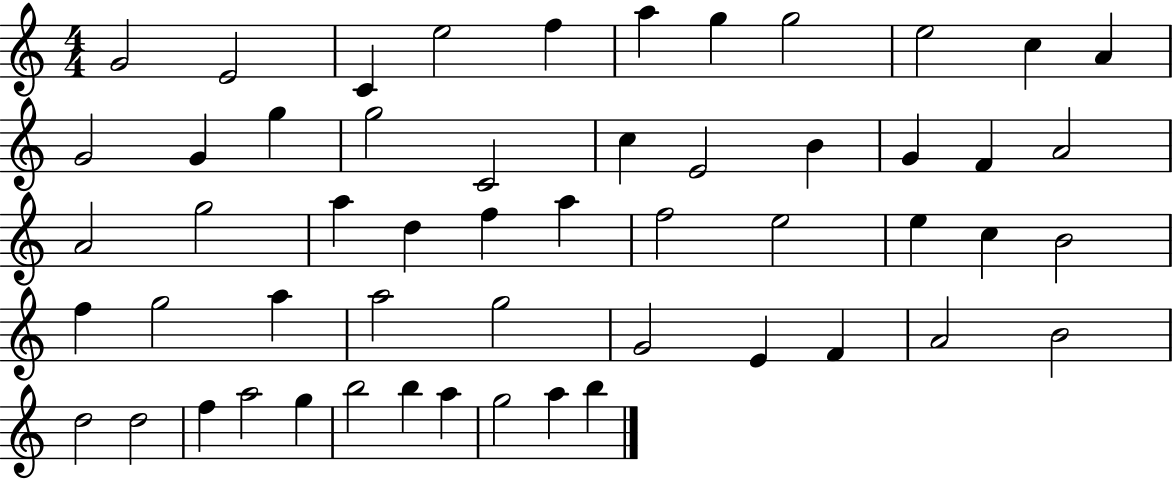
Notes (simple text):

G4/h E4/h C4/q E5/h F5/q A5/q G5/q G5/h E5/h C5/q A4/q G4/h G4/q G5/q G5/h C4/h C5/q E4/h B4/q G4/q F4/q A4/h A4/h G5/h A5/q D5/q F5/q A5/q F5/h E5/h E5/q C5/q B4/h F5/q G5/h A5/q A5/h G5/h G4/h E4/q F4/q A4/h B4/h D5/h D5/h F5/q A5/h G5/q B5/h B5/q A5/q G5/h A5/q B5/q